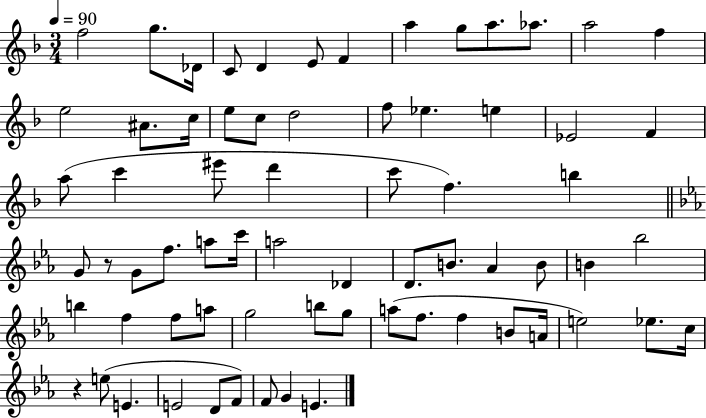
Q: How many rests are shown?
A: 2